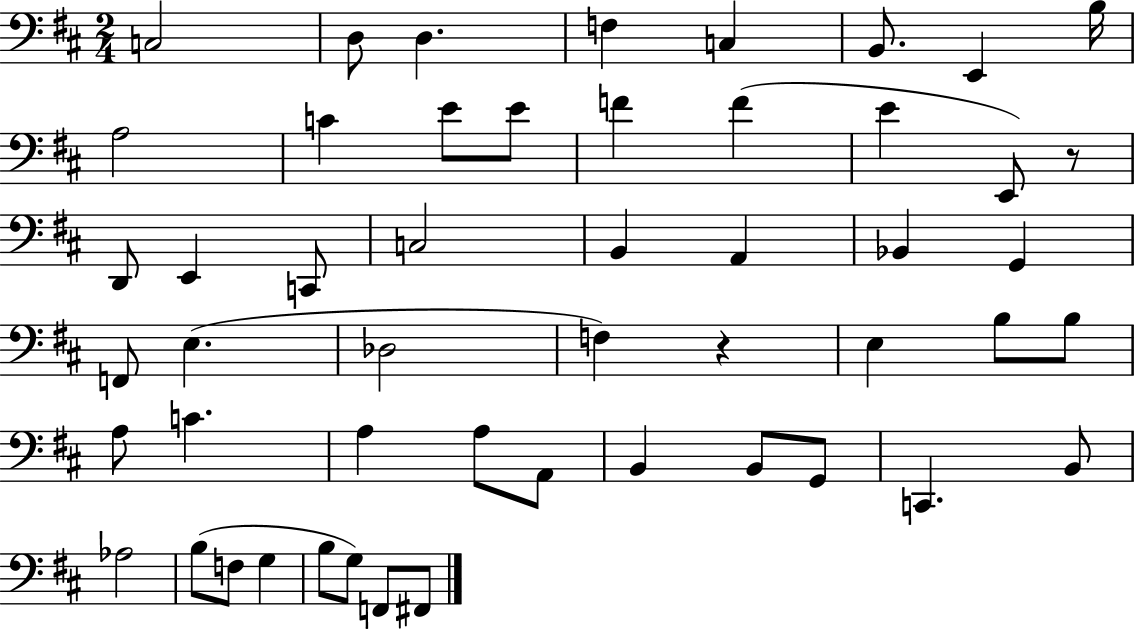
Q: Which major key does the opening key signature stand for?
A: D major